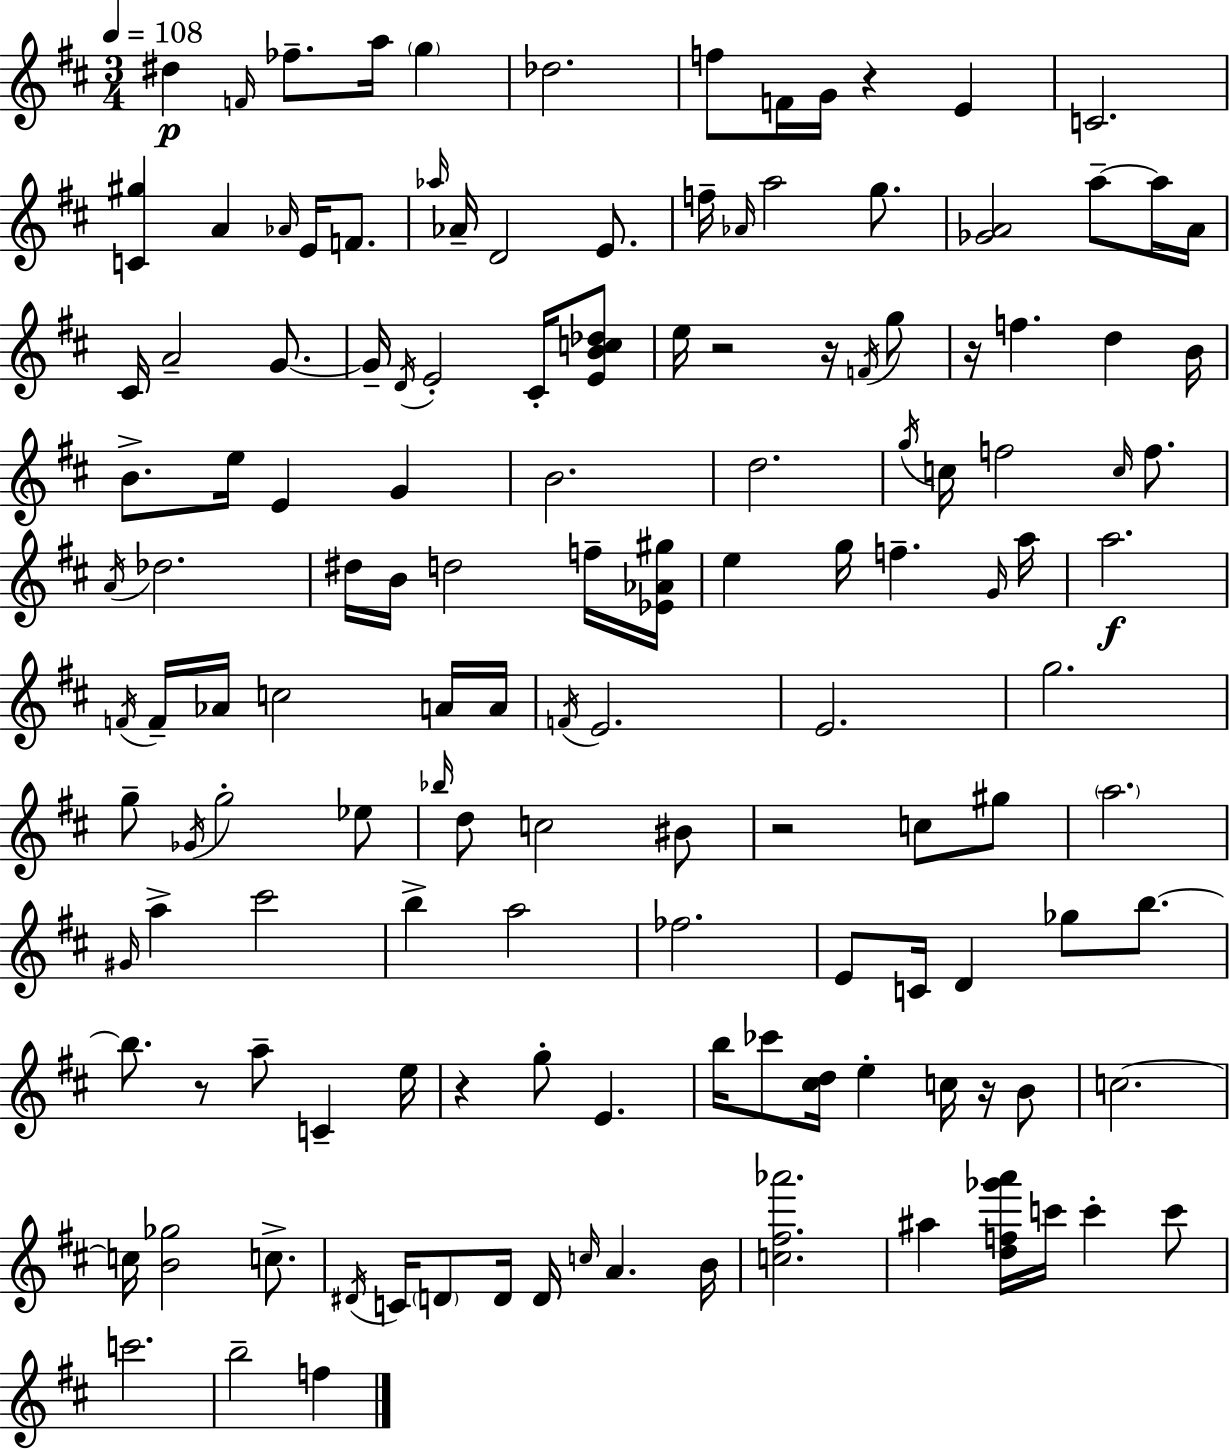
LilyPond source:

{
  \clef treble
  \numericTimeSignature
  \time 3/4
  \key d \major
  \tempo 4 = 108
  dis''4\p \grace { f'16 } fes''8.-- a''16 \parenthesize g''4 | des''2. | f''8 f'16 g'16 r4 e'4 | c'2. | \break <c' gis''>4 a'4 \grace { aes'16 } e'16 f'8. | \grace { aes''16 } aes'16-- d'2 e'8. | f''16-- \grace { aes'16 } a''2 g''8. | <ges' a'>2 a''8--~ a''16 a'16 | \break cis'16 a'2-- g'8.~ | g'16-- \acciaccatura { d'16 } e'2-. cis'16-. <e' b' c'' des''>8 | e''16 r2 r16 \acciaccatura { f'16 } g''8 | r16 f''4. d''4 b'16 | \break b'8.-> e''16 e'4 g'4 | b'2. | d''2. | \acciaccatura { g''16 } c''16 f''2 \grace { c''16 } f''8. | \break \acciaccatura { a'16 } des''2. | dis''16 b'16 d''2 f''16-- <ees' aes' gis''>16 | e''4 g''16 f''4.-- \grace { g'16 } a''16 | a''2.\f | \break \acciaccatura { f'16 } f'16-- aes'16 c''2 a'16 a'16 | \acciaccatura { f'16 } e'2. | e'2. | g''2. | \break g''8-- \acciaccatura { ges'16 } g''2-. ees''8 | \grace { bes''16 } d''8 c''2 bis'8 | r2 c''8 gis''8 | \parenthesize a''2. | \break \grace { gis'16 } a''4-> cis'''2 | b''4-> a''2 | fes''2. | e'8 c'16 d'4 ges''8 b''8.~ | \break b''8. r8 a''8-- c'4-- e''16 | r4 g''8-. e'4. | b''16 ces'''8 <cis'' d''>16 e''4-. c''16 r16 b'8 | c''2.~ | \break c''16 <b' ges''>2 c''8.-> | \acciaccatura { dis'16 } c'16 \parenthesize d'8 d'16 d'16 \grace { c''16 } a'4. b'16 | <c'' fis'' aes'''>2. | ais''4 <d'' f'' ges''' a'''>16 c'''16 c'''4-. c'''8 | \break c'''2. | b''2-- f''4 | \bar "|."
}